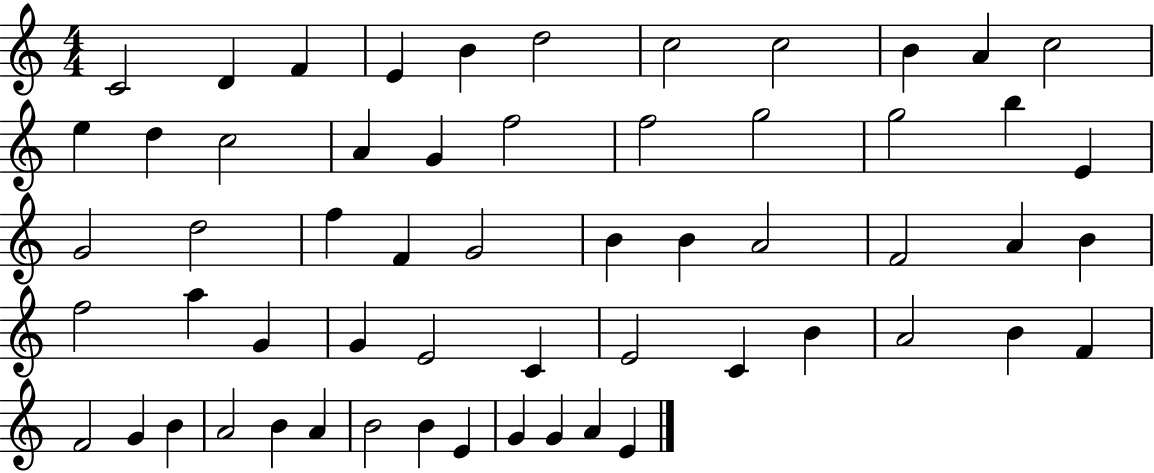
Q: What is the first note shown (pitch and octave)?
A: C4